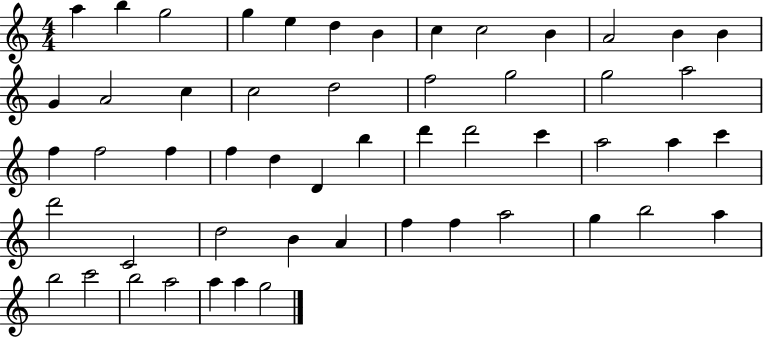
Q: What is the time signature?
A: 4/4